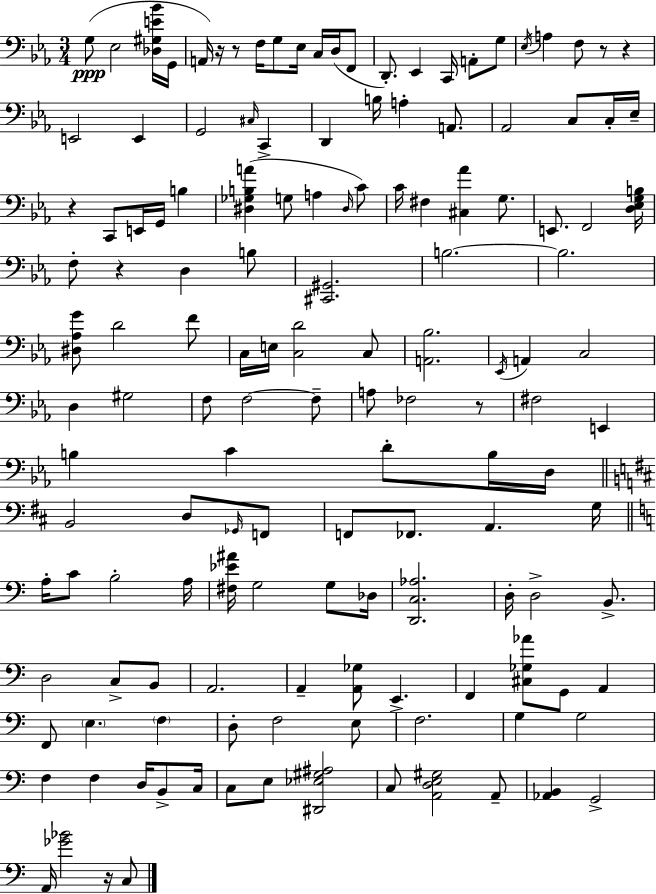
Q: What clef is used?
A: bass